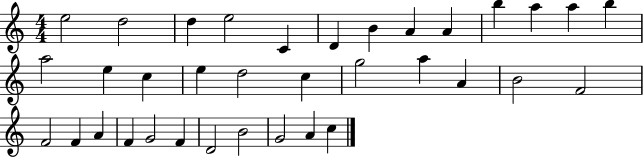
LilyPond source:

{
  \clef treble
  \numericTimeSignature
  \time 4/4
  \key c \major
  e''2 d''2 | d''4 e''2 c'4 | d'4 b'4 a'4 a'4 | b''4 a''4 a''4 b''4 | \break a''2 e''4 c''4 | e''4 d''2 c''4 | g''2 a''4 a'4 | b'2 f'2 | \break f'2 f'4 a'4 | f'4 g'2 f'4 | d'2 b'2 | g'2 a'4 c''4 | \break \bar "|."
}